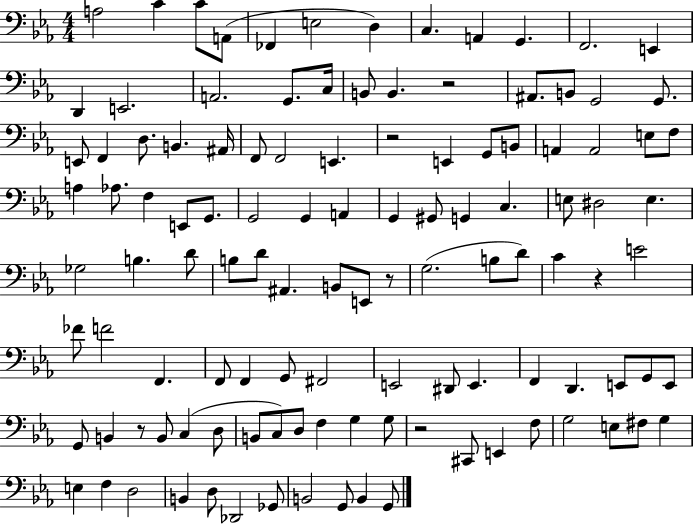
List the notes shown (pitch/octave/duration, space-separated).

A3/h C4/q C4/e A2/e Fb2/q E3/h D3/q C3/q. A2/q G2/q. F2/h. E2/q D2/q E2/h. A2/h. G2/e. C3/s B2/e B2/q. R/h A#2/e. B2/e G2/h G2/e. E2/e F2/q D3/e. B2/q. A#2/s F2/e F2/h E2/q. R/h E2/q G2/e B2/e A2/q A2/h E3/e F3/e A3/q Ab3/e. F3/q E2/e G2/e. G2/h G2/q A2/q G2/q G#2/e G2/q C3/q. E3/e D#3/h E3/q. Gb3/h B3/q. D4/e B3/e D4/e A#2/q. B2/e E2/e R/e G3/h. B3/e D4/e C4/q R/q E4/h Fb4/e F4/h F2/q. F2/e F2/q G2/e F#2/h E2/h D#2/e E2/q. F2/q D2/q. E2/e G2/e E2/e G2/e B2/q R/e B2/e C3/q D3/e B2/e C3/e D3/e F3/q G3/q G3/e R/h C#2/e E2/q F3/e G3/h E3/e F#3/e G3/q E3/q F3/q D3/h B2/q D3/e Db2/h Gb2/e B2/h G2/e B2/q G2/e